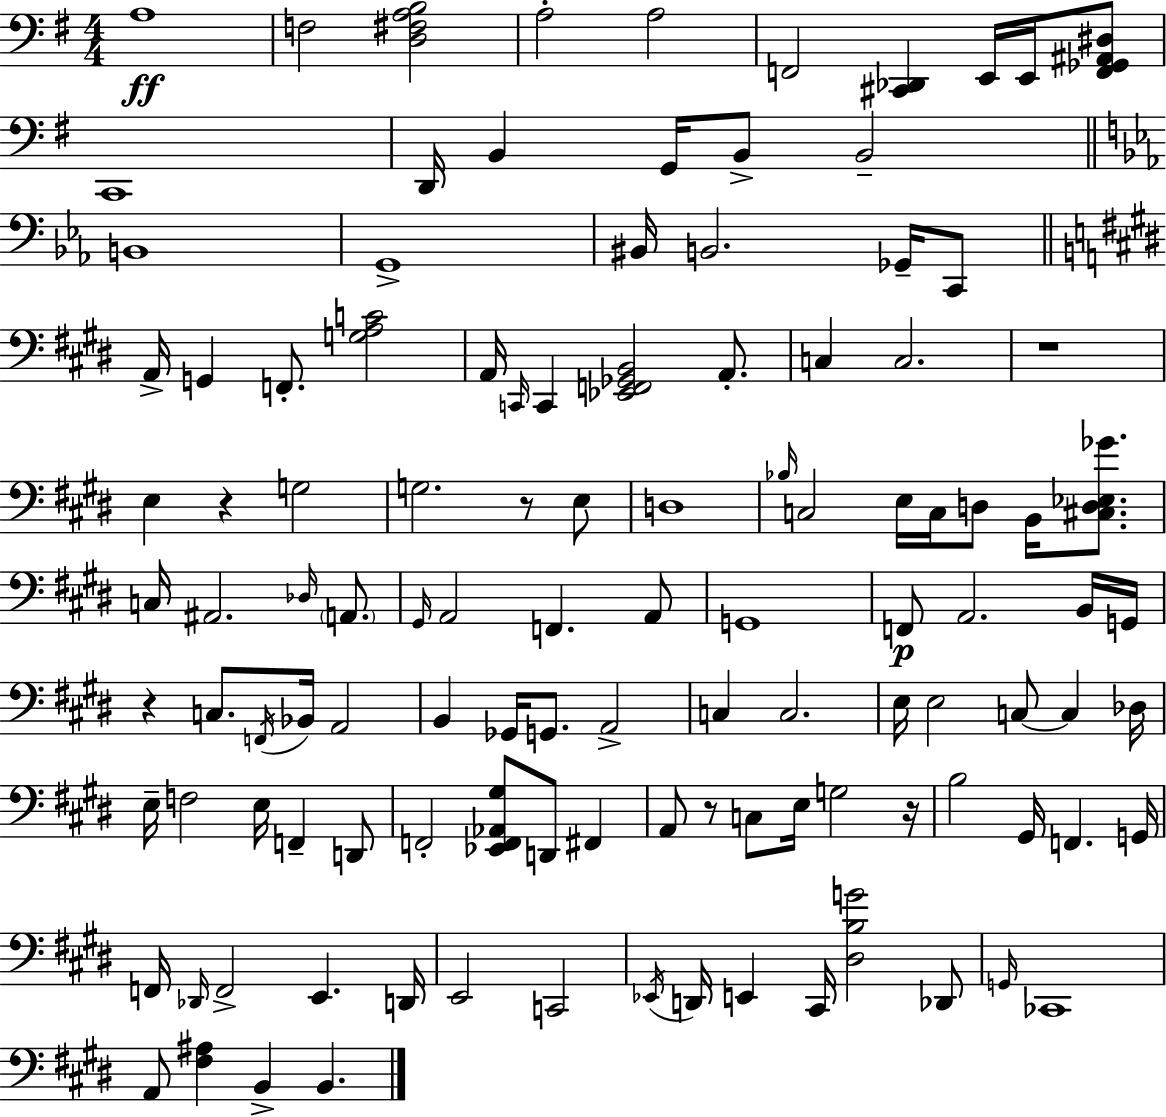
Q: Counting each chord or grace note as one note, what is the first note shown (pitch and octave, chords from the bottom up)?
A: A3